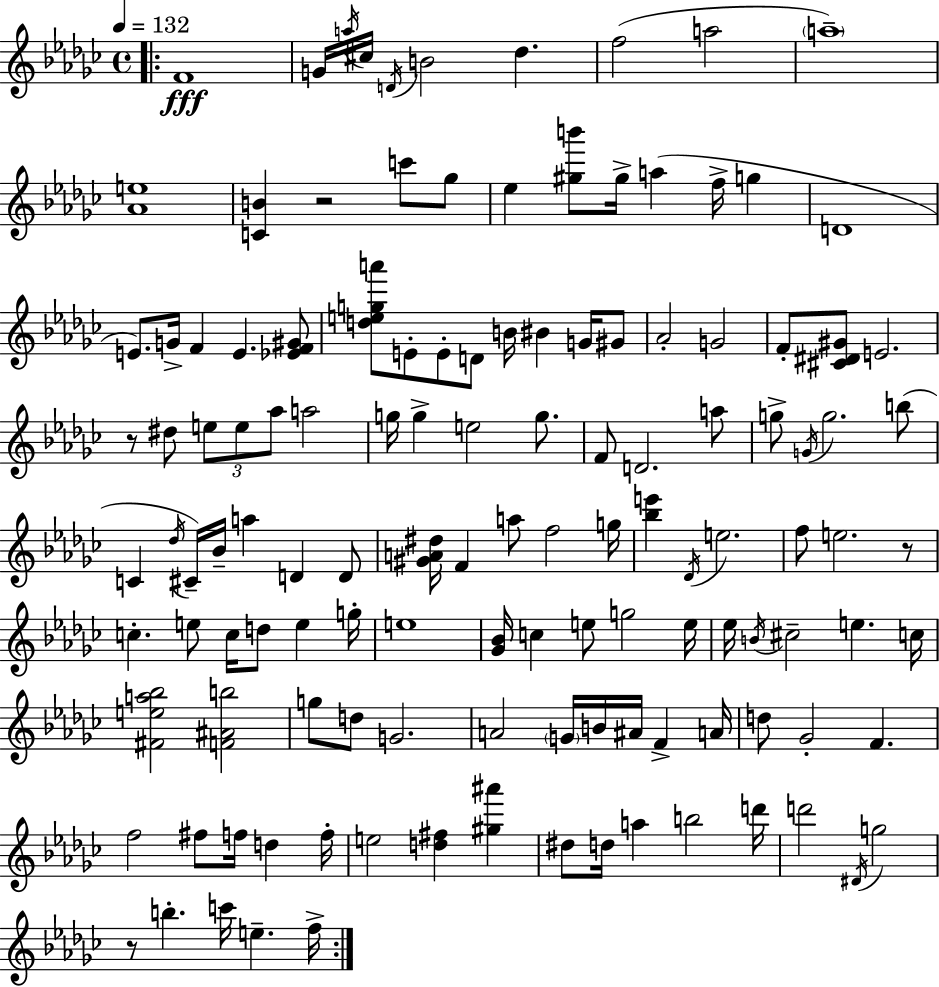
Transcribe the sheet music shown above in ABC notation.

X:1
T:
M:C
L:1/8
Q:1/4=132
K:Ebm
|: !fff!F8 | =G/2 {/=a/2} ^c/2 {/=D/2} =B4 _d3 | (f4 =a4 | !tenuto!=a8) |
[A=e]8 | [=C=B]2 z4 =c' g | e2 [^g=b'] !accent!^g/2 (=a2 !accent!f/2 =g2 | =D8 |
=E3/2) !accent!=G/2 F2 =E3 [_EF^G] | [=d=e=g=a'] .=E .=E =D =B/2 ^B2 =G/2 ^G | .A4 =G4 | .F [^C^D^G] =E6 |
z ^d (3=e =e a =a4 | =g/2 !accent!=g2 =e4 =g3/2 | F =D6 =a | !accent!=g {/=G/2} =g6 (=b |
=C2 {/d/2} !tenuto!^C/2) !tenuto!B/2 =a2 =D2 =D | [^G=A^d]/2 F2 =a f4 =g/2 | [b=e']2 {/D/2} =e6 | f =e6 z |
.=c3 =e =c/2 =d =e2 .=g/2 | =e8 | [GB]/2 =c2 =e =g4 =e/2 | e/2 {/=B/2} !tenuto!^c4 =e3 =c/2 |
[^F=e=ab]4 [=F^A=b]4 | =g =d =G6 | =A4 =G/2 =B/2 ^A/2 !accent!F2 =A/2 | =d .G4 F3 |
f4 ^f =f/2 =d2 .=f/2 | =e4 [=d^f]2 [^g^a']2 | ^d =d/2 =a2 =b4 =d'/2 | =d'4 {/^D/2} =g4 |
z .=b3 =c'/2 !tenuto!=e3 !accent!f/2 :|